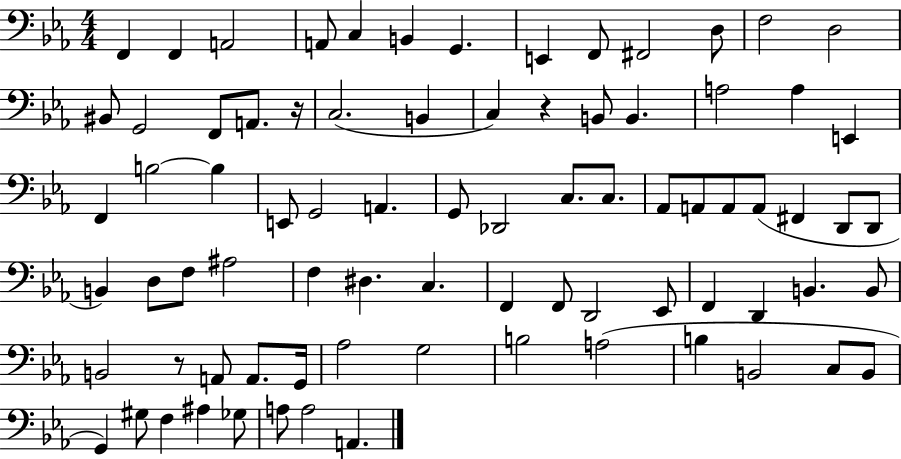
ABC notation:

X:1
T:
M:4/4
L:1/8
K:Eb clef=bass
F,,2 F,,2 =A,,4 | =A,, C,2 =B,,2 G,,3 | =E,,2 F,, ^F,,4 D, | F,4 D,4 |
^B,, G,,4 F,, =A,,3/2 z/2 | (C,6 =B,,2 | C,2) z2 =B,, =B,,3 | =A,4 =A,2 =E,,2 |
F,,2 =B,4- =B,2 | =E,, G,,4 =A,,3 | G,, _D,,4 C,3/2 C,3/2 | A,, =A,, =A,, (=A,, ^F,,2 D,, D,, |
=B,,2) D, F, ^A,4 | F,2 ^D,3 C,3 | F,,2 F,, D,,4 E,, | F,,2 D,,2 =B,,3 =B,, |
=B,,4 z =A,, =A,,3/2 G,,/2 | A,4 G,4 | =B,4 (=A,4 | =B,2 =B,,4 C, =B,, |
G,,2) ^G, F,2 ^A,2 _G, | =A, =A,4 =A,,3 |]